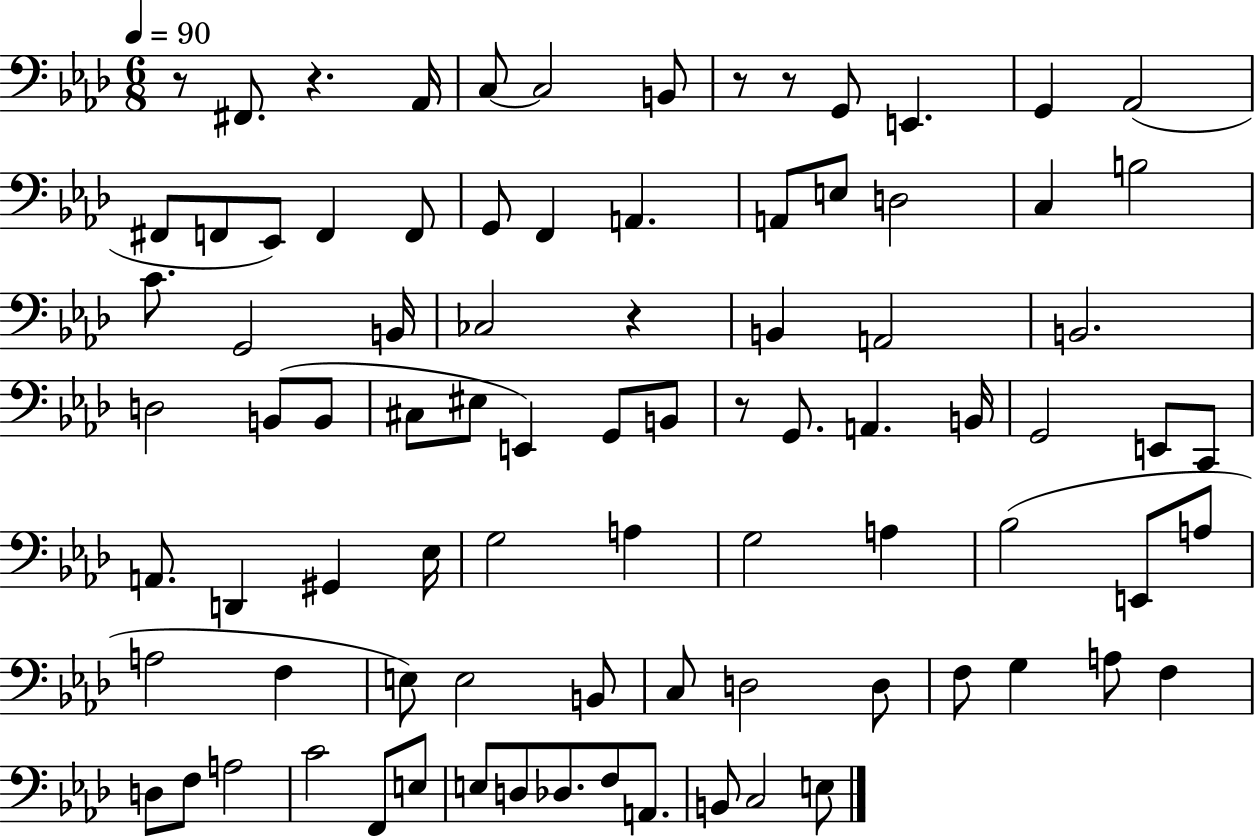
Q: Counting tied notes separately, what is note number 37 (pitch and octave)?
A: B2